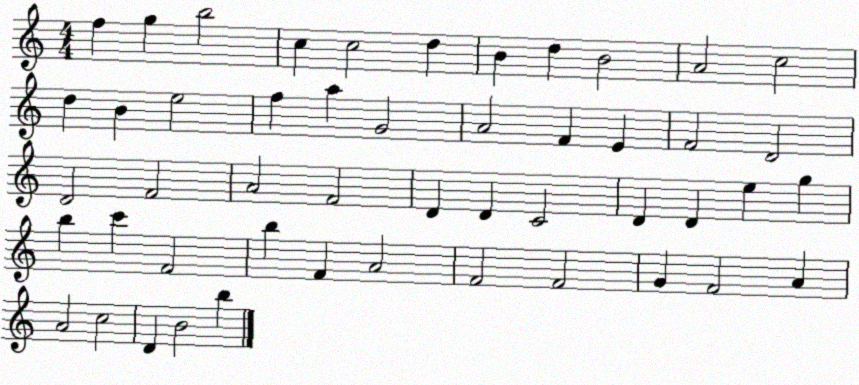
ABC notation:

X:1
T:
M:4/4
L:1/8
K:C
f2 g2 b4 | c2 c4 d2 | B2 d2 B4 | A4 c4 |
d2 B2 e4 | f2 a2 G4 | A4 F2 E2 | F4 D4 |
D4 F4 | A4 F4 | D2 D2 C4 | D2 D2 e2 g2 |
b2 c'2 F4 | b2 F2 A4 | F4 F4 | G2 F4 A2 |
A4 c4 | D2 B4 b2 |]